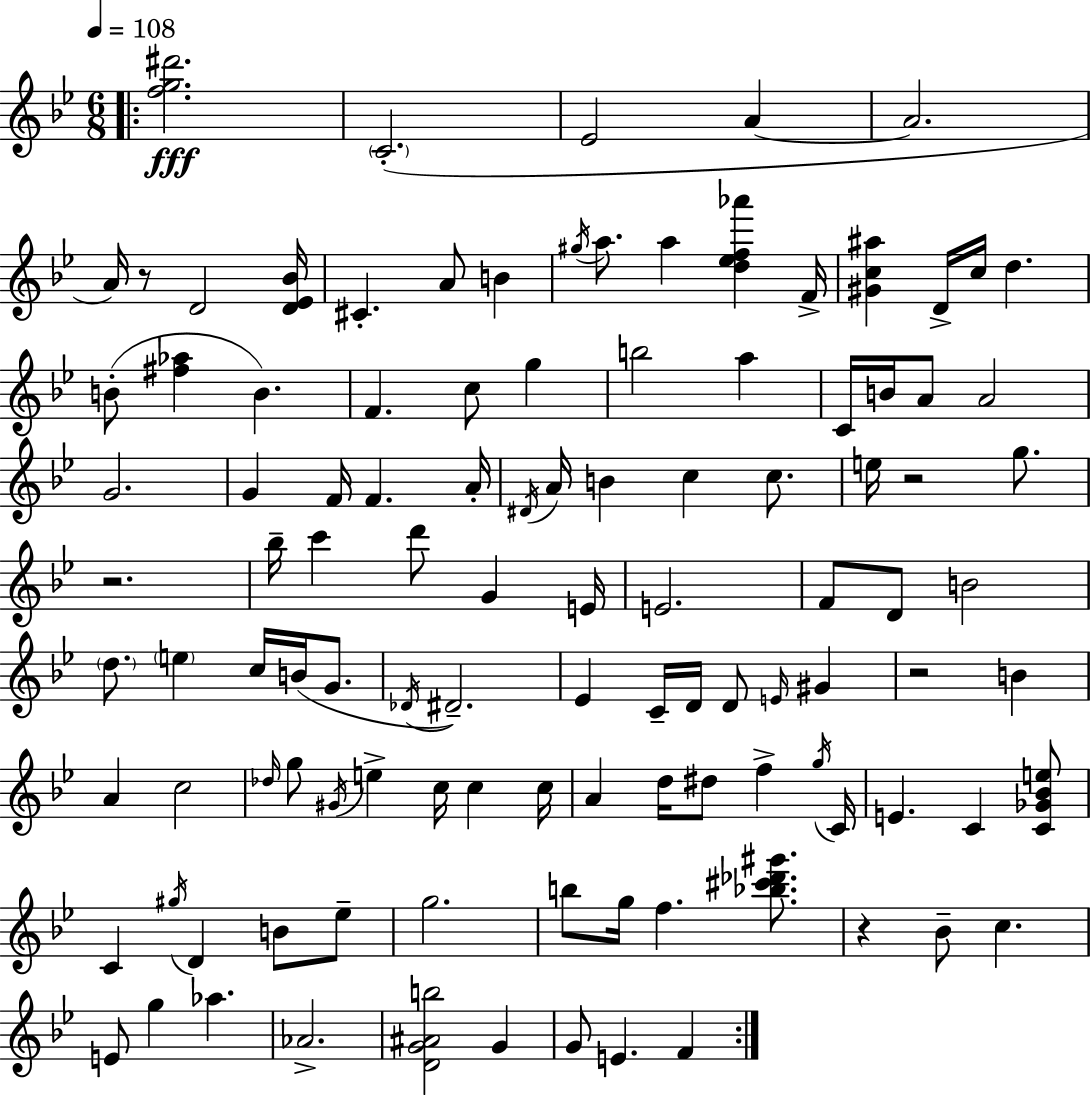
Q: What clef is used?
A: treble